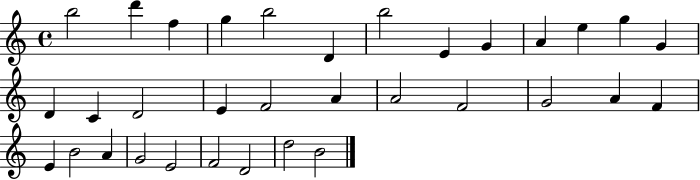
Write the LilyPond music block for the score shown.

{
  \clef treble
  \time 4/4
  \defaultTimeSignature
  \key c \major
  b''2 d'''4 f''4 | g''4 b''2 d'4 | b''2 e'4 g'4 | a'4 e''4 g''4 g'4 | \break d'4 c'4 d'2 | e'4 f'2 a'4 | a'2 f'2 | g'2 a'4 f'4 | \break e'4 b'2 a'4 | g'2 e'2 | f'2 d'2 | d''2 b'2 | \break \bar "|."
}